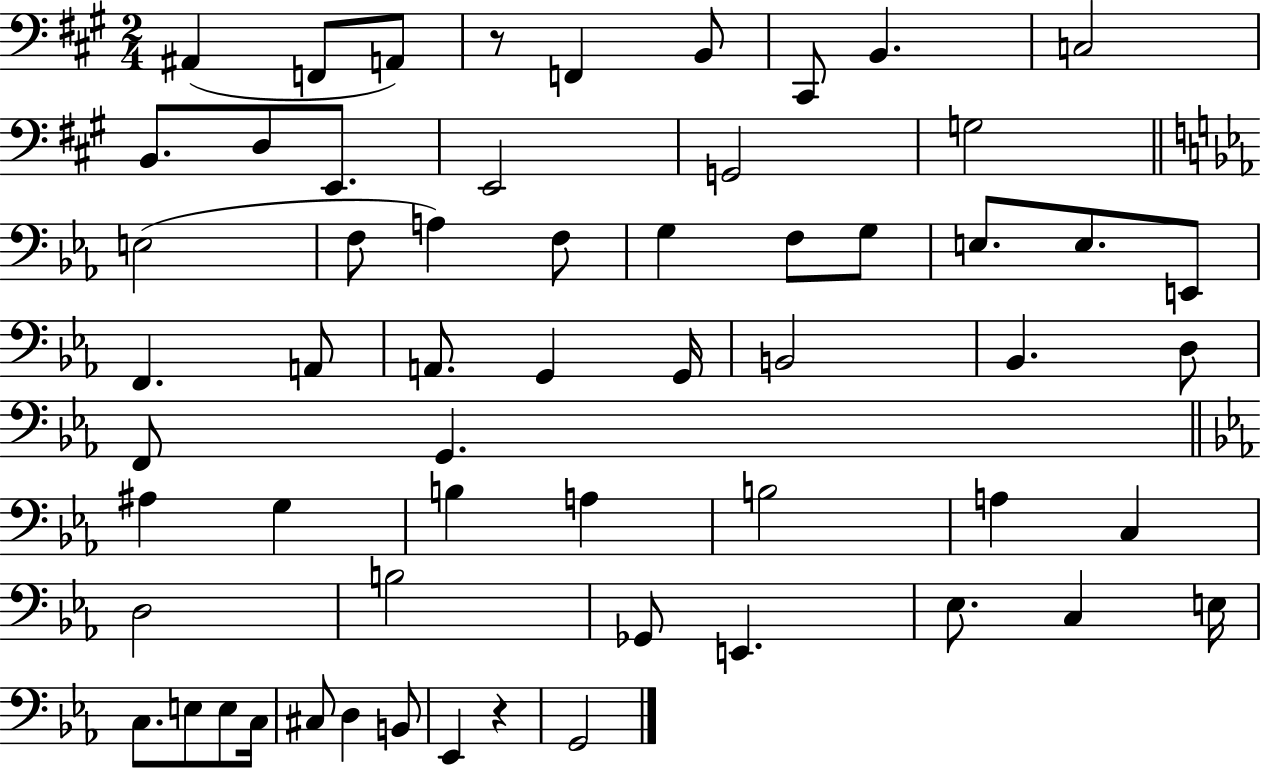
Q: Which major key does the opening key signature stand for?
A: A major